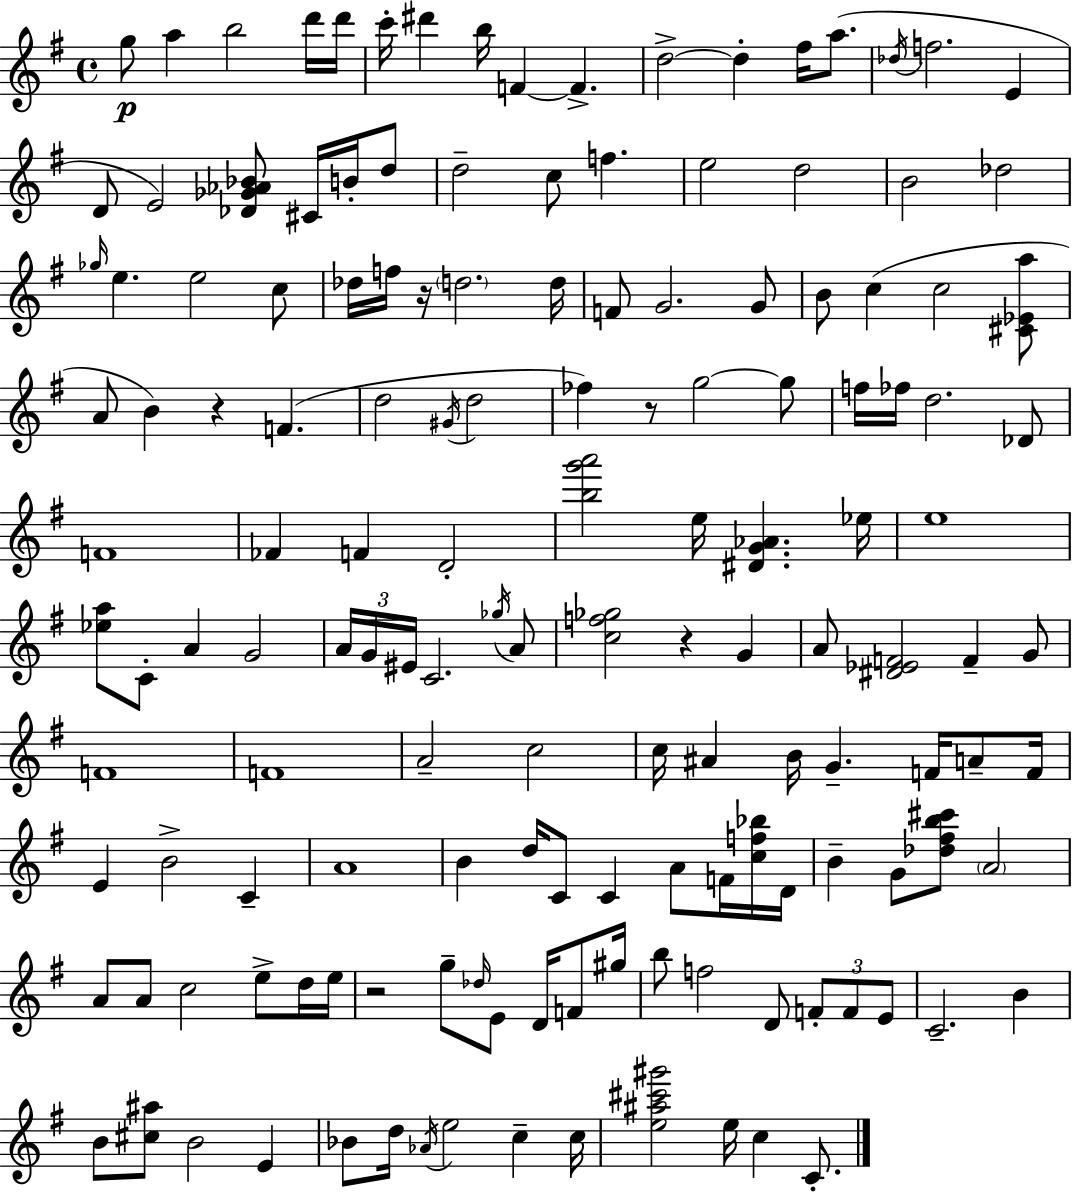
{
  \clef treble
  \time 4/4
  \defaultTimeSignature
  \key e \minor
  g''8\p a''4 b''2 d'''16 d'''16 | c'''16-. dis'''4 b''16 f'4~ f'4.-> | d''2->~ d''4-. fis''16 a''8.( | \acciaccatura { des''16 } f''2. e'4 | \break d'8 e'2) <des' ges' aes' bes'>8 cis'16 b'16-. d''8 | d''2-- c''8 f''4. | e''2 d''2 | b'2 des''2 | \break \grace { ges''16 } e''4. e''2 c''8 | des''16 f''16 r16 \parenthesize d''2. d''16 | f'8 g'2. g'8 | b'8 c''4( c''2 <cis' ees' a''>8 | \break a'8 b'4) r4 f'4.( | d''2 \acciaccatura { gis'16 } d''2 | fes''4) r8 g''2~ g''8 | f''16 fes''16 d''2. des'8 | \break f'1 | fes'4 f'4 d'2-. | <b'' g''' a'''>2 e''16 <dis' g' aes'>4. ees''16 | e''1 | \break <ees'' a''>8 c'8-. a'4 g'2 | \tuplet 3/2 { a'16 g'16 eis'16 } c'2. \acciaccatura { ges''16 } a'8 | <c'' f'' ges''>2 r4 g'4 | a'8 <dis' ees' f'>2 f'4-- g'8 | \break f'1 | f'1 | a'2-- c''2 | c''16 ais'4 b'16 g'4.-- f'16 a'8-- f'16 | \break e'4 b'2-> c'4-- | a'1 | b'4 d''16 c'8 c'4 a'8 f'16 <c'' f'' bes''>16 d'16 | b'4-- g'8 <des'' fis'' b'' cis'''>8 \parenthesize a'2 | \break a'8 a'8 c''2 e''8-> d''16 e''16 | r2 g''8-- \grace { des''16 } e'8 d'16 f'8 gis''16 | b''8 f''2 d'8 \tuplet 3/2 { f'8-. f'8 e'8 } | c'2.-- b'4 | \break b'8 <cis'' ais''>8 b'2 e'4 | bes'8 d''16 \acciaccatura { aes'16 } e''2 c''4-- c''16 | <e'' ais'' cis''' gis'''>2 e''16 c''4 c'8.-. | \bar "|."
}